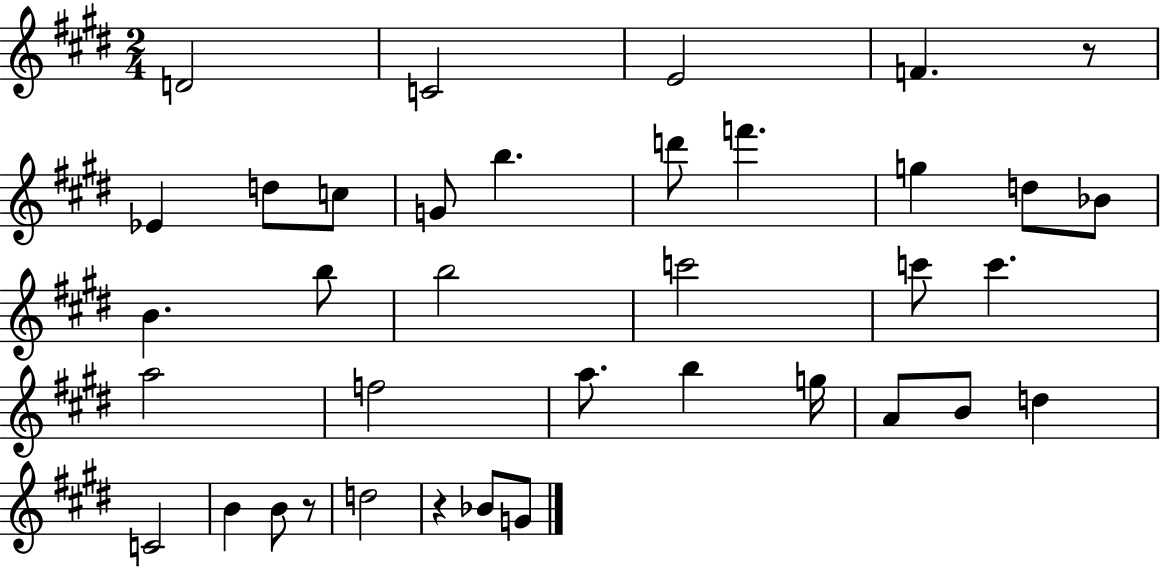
D4/h C4/h E4/h F4/q. R/e Eb4/q D5/e C5/e G4/e B5/q. D6/e F6/q. G5/q D5/e Bb4/e B4/q. B5/e B5/h C6/h C6/e C6/q. A5/h F5/h A5/e. B5/q G5/s A4/e B4/e D5/q C4/h B4/q B4/e R/e D5/h R/q Bb4/e G4/e